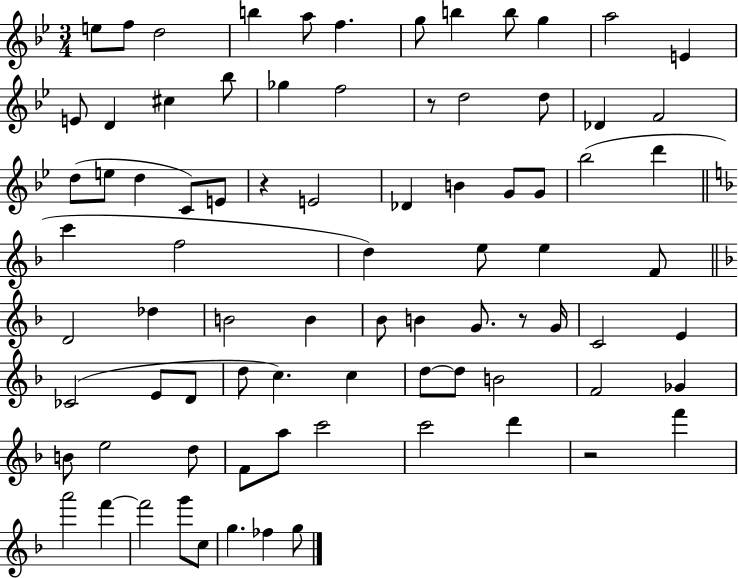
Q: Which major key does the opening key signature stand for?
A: Bb major